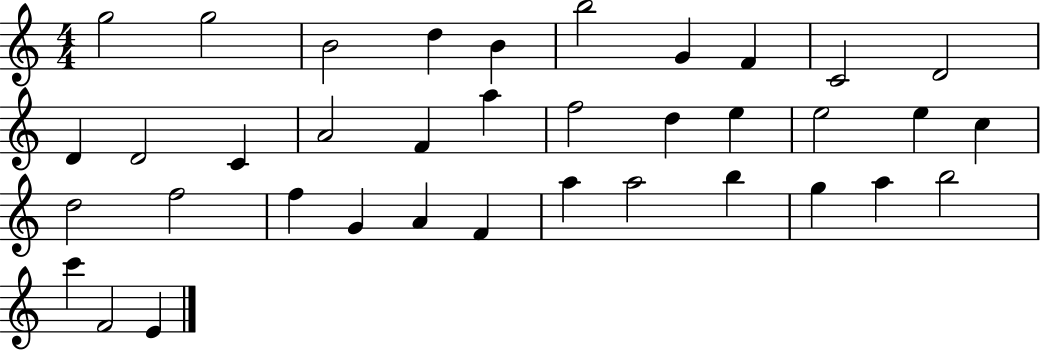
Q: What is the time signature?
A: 4/4